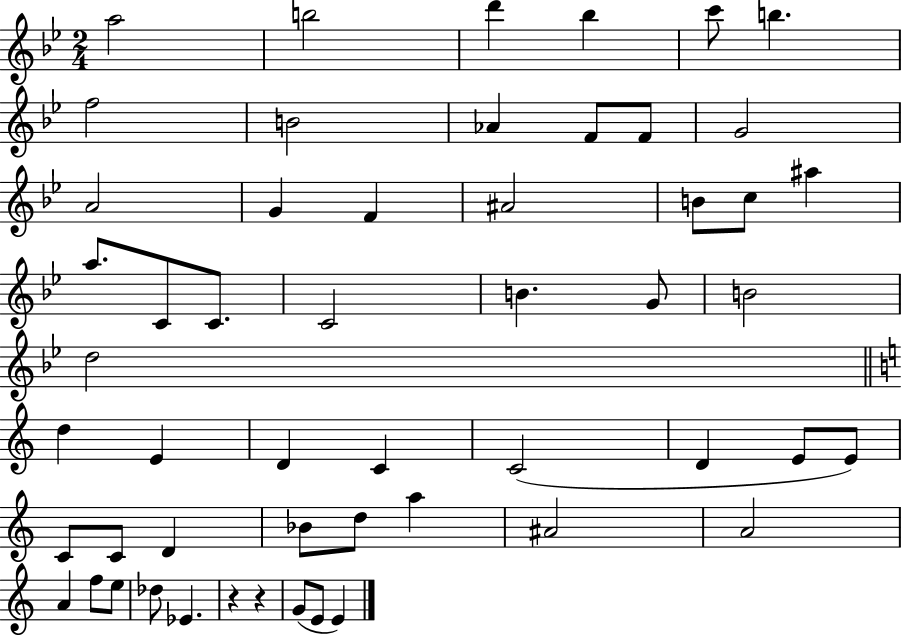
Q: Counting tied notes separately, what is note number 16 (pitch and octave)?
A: A#4